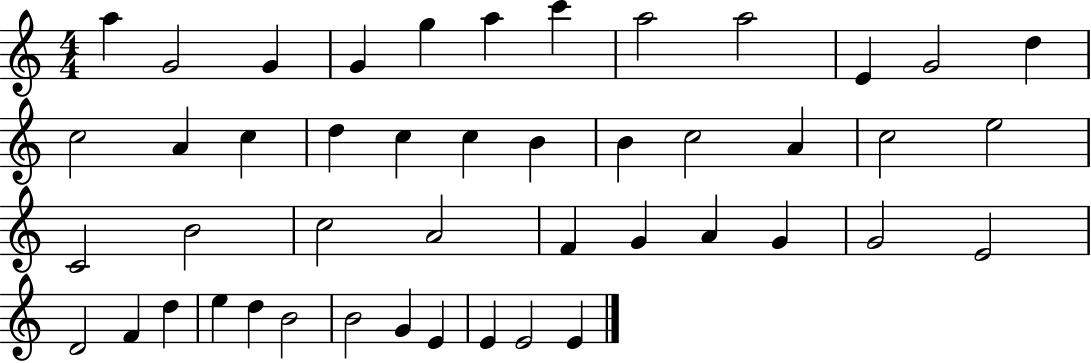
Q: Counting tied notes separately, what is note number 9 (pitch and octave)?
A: A5